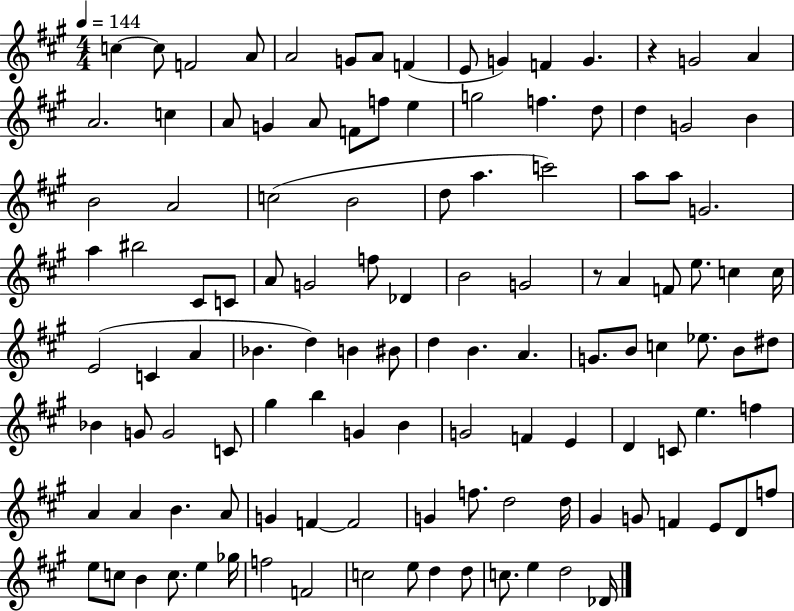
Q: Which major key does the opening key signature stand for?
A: A major